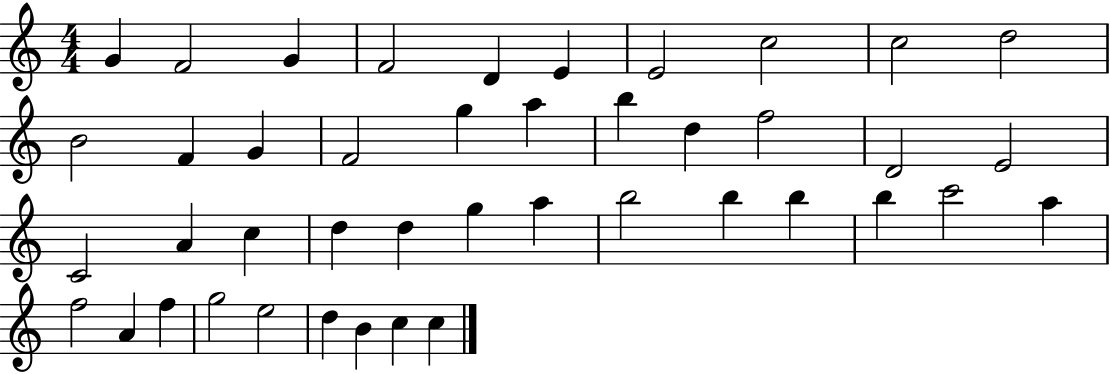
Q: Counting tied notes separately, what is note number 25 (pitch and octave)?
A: D5